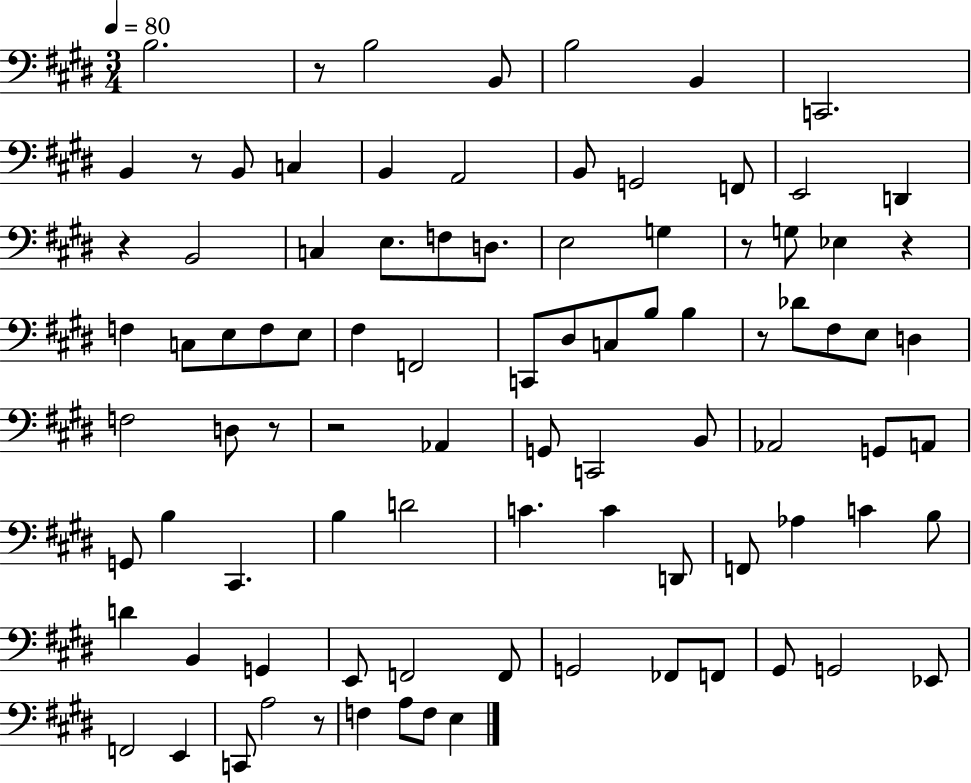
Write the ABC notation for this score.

X:1
T:
M:3/4
L:1/8
Q:1/4=80
K:E clef=bass
B,6 | z B,4 B,, | B,4 B,,2 | =C,,6 |
B,,2 z B,, =C,2 | B,,2 A,,4 | B,, =G,,4 =F,, | E,,4 =D,,2 |
z2 B,,4 | =C,2 E,3/2 =F, =D,3/2 | E,4 =G,2 | z =G, _E,2 z2 |
=F,2 =C, E, =F, E, | F,2 =F,,4 | =C,, D, =C, B, B,2 | z _D F, E, =D,2 |
=F,4 =D, z | z4 _A,,2 | =G,, =C,,4 B,, | _A,,4 =G,, =A,, |
=G,, B,2 C,,3 | B,2 =D4 | =C3 =C2 =D,, | =F,, _A,2 =C2 B, |
=D2 B,,2 =G,,2 | E,, =F,,4 =F,, | =G,,4 _F,, =F,, | G,, =G,,4 _E,, |
=F,,4 E,,2 | =C,, A,4 z | =F,2 A, =F, E,2 |]